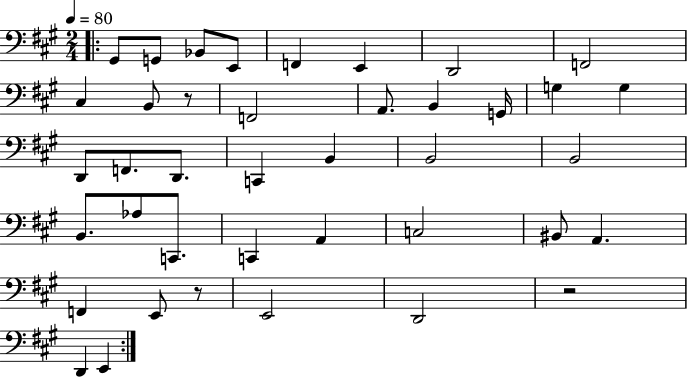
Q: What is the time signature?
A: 2/4